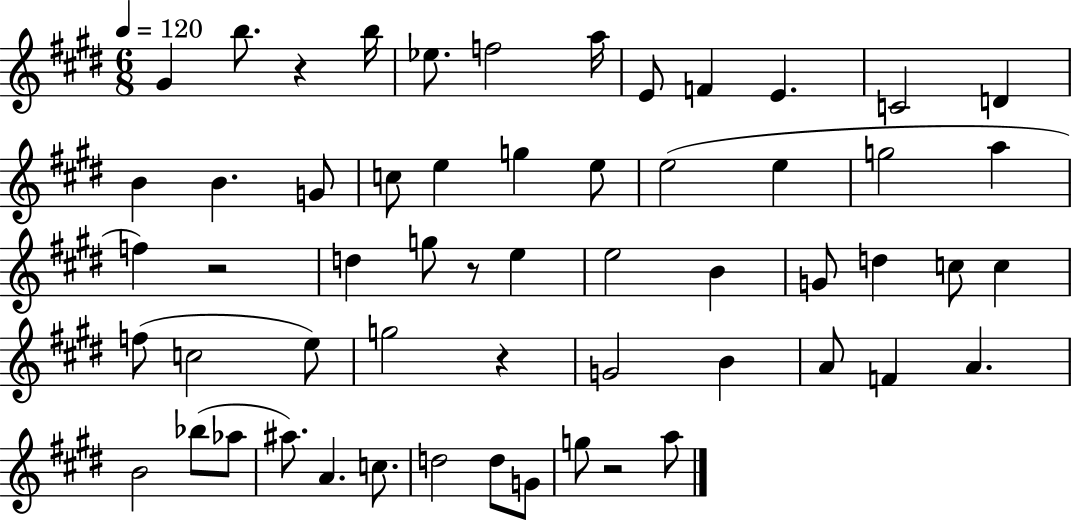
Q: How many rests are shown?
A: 5